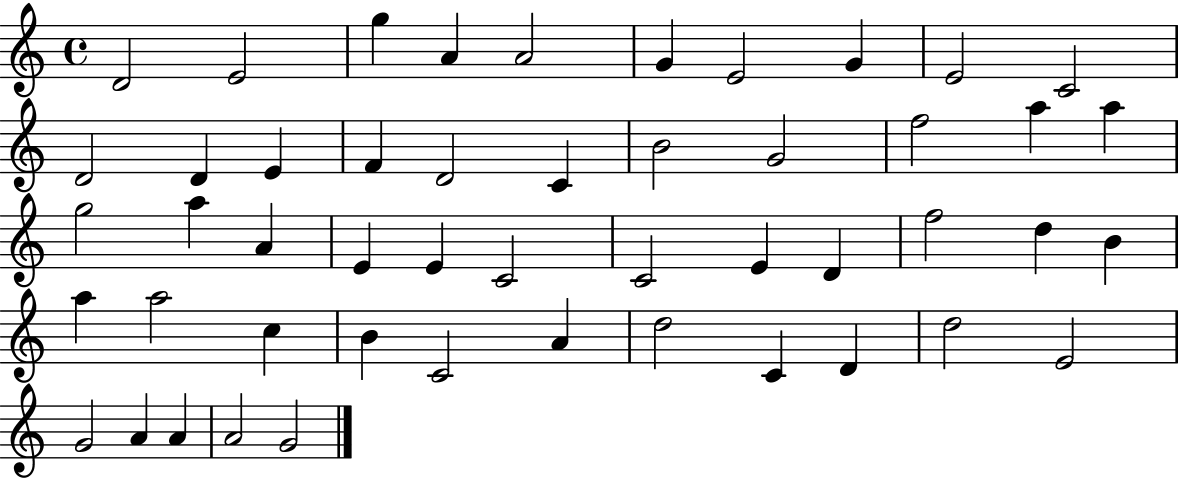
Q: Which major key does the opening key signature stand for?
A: C major